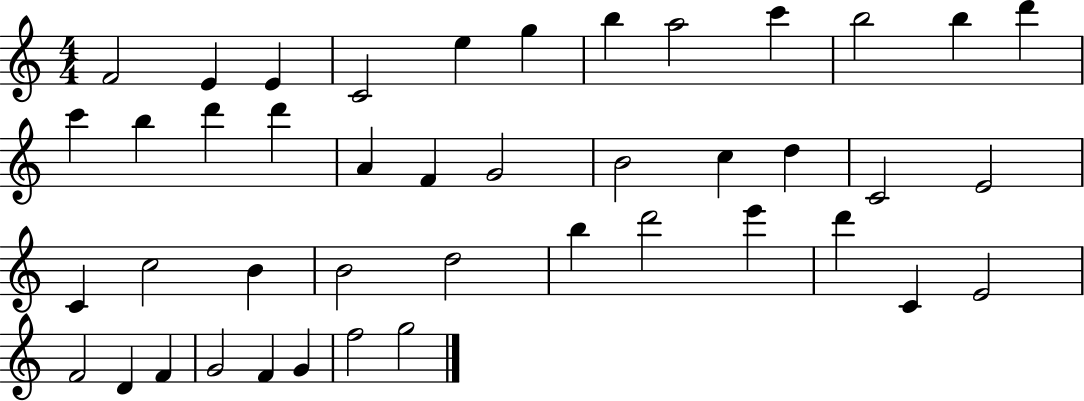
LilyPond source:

{
  \clef treble
  \numericTimeSignature
  \time 4/4
  \key c \major
  f'2 e'4 e'4 | c'2 e''4 g''4 | b''4 a''2 c'''4 | b''2 b''4 d'''4 | \break c'''4 b''4 d'''4 d'''4 | a'4 f'4 g'2 | b'2 c''4 d''4 | c'2 e'2 | \break c'4 c''2 b'4 | b'2 d''2 | b''4 d'''2 e'''4 | d'''4 c'4 e'2 | \break f'2 d'4 f'4 | g'2 f'4 g'4 | f''2 g''2 | \bar "|."
}